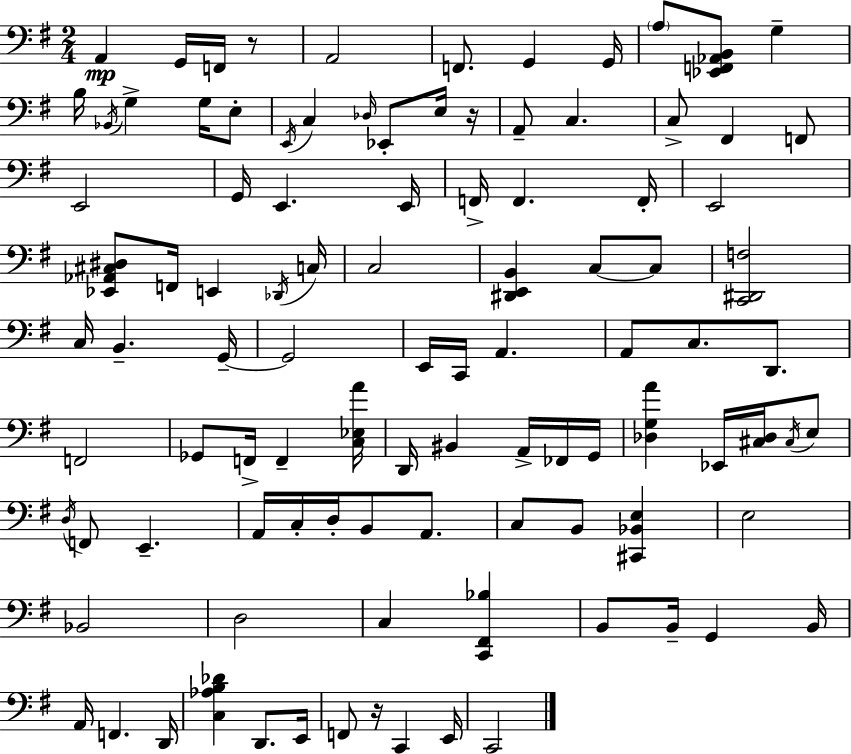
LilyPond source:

{
  \clef bass
  \numericTimeSignature
  \time 2/4
  \key g \major
  a,4\mp g,16 f,16 r8 | a,2 | f,8. g,4 g,16 | \parenthesize a8 <ees, f, aes, b,>8 g4-- | \break b16 \acciaccatura { bes,16 } g4-> g16 e8-. | \acciaccatura { e,16 } c4 \grace { des16 } ees,8-. e16 r16 | a,8-- c4. | c8-> fis,4 f,8 | \break e,2 | g,16 e,4. e,16 | f,16-> f,4. f,16-. | e,2 | \break <ees, aes, cis dis>8 f,16 e,4 \acciaccatura { des,16 } c16 | c2 | <dis, e, b,>4 c8~ c8 | <c, dis, f>2 | \break c16 b,4.-- g,16--~ | g,2 | e,16 c,16 a,4. | a,8 c8. d,8. | \break f,2 | ges,8 f,16-> f,4-- <c ees a'>16 | d,16 bis,4 a,16-> fes,16 g,16 | <des g a'>4 ees,16 <cis des>16 \acciaccatura { cis16 } e8 | \break \acciaccatura { d16 } f,8 e,4.-- | a,16 c16-. d16-. b,8 a,8. | c8 b,8 <cis, bes, e>4 | e2 | \break bes,2 | d2 | c4 <c, fis, bes>4 | b,8 b,16-- g,4 b,16 | \break a,16 f,4. d,16 | <c aes b des'>4 d,8. e,16 | f,8 r16 c,4 e,16 | c,2 | \break \bar "|."
}